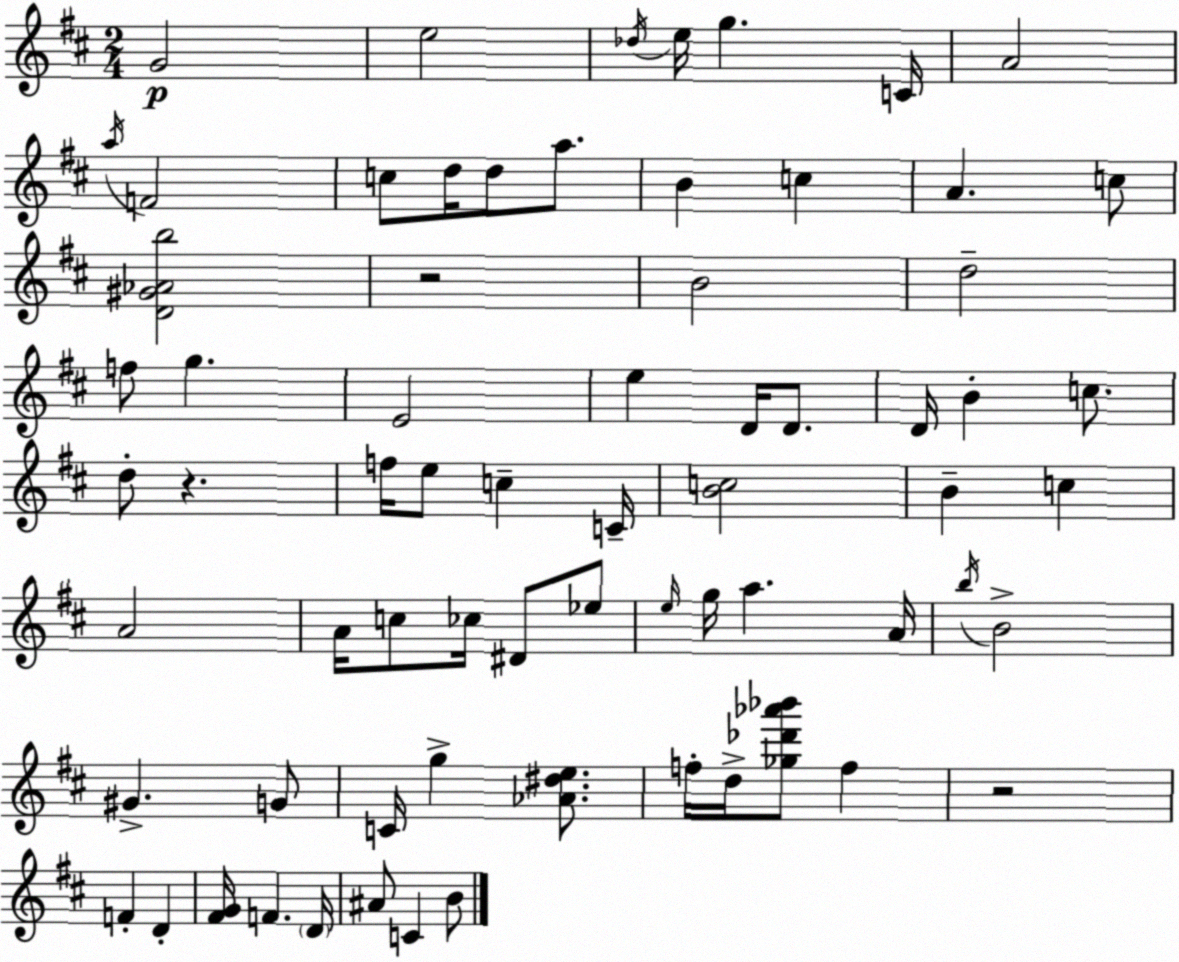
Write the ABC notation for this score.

X:1
T:
M:2/4
L:1/8
K:D
!p!G4 | e4 | {/_d/2} e/2 g3 =C/2 | A4 |
{/a/2} =F4 | =c d/2 d a3/2 | B2 =c2 | A3 =c |
[D^G_Ab]4 | z4 | B4 | !tenuto!d4 |
=f g3 | E4 | e2 D/2 D3/2 | D/2 .B2 =c3/2 |
.d z3 | =f/2 e !tenuto!=c2 !tenuto!=C/2 | [B=c]4 | !tenuto!B2 =c2 |
A4 | A/2 =c _c/2 ^D _e | {e/2} g/2 a3 A/2 | {/b/2} !accent!B4 |
!accent!^G3 =G | =C/2 !accent!g2 [_A^de]3/2 | .=f/2 !accent!d/2 [_g_d'_a'_b'] =f2 | z4 |
.=F2 .D2 | [FG]/2 =F3 D/2 | ^A =C2 B |]